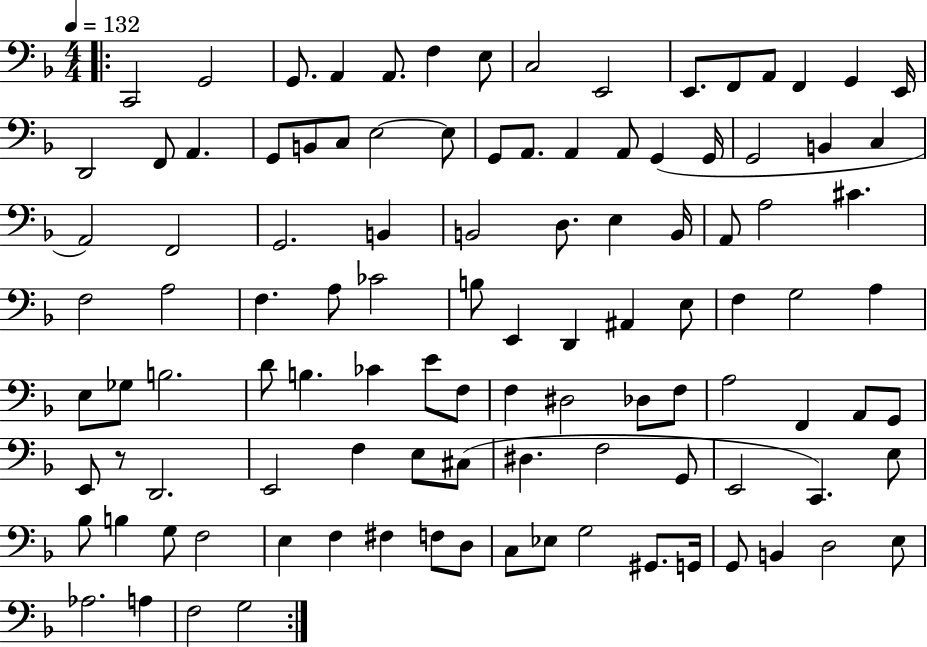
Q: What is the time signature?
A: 4/4